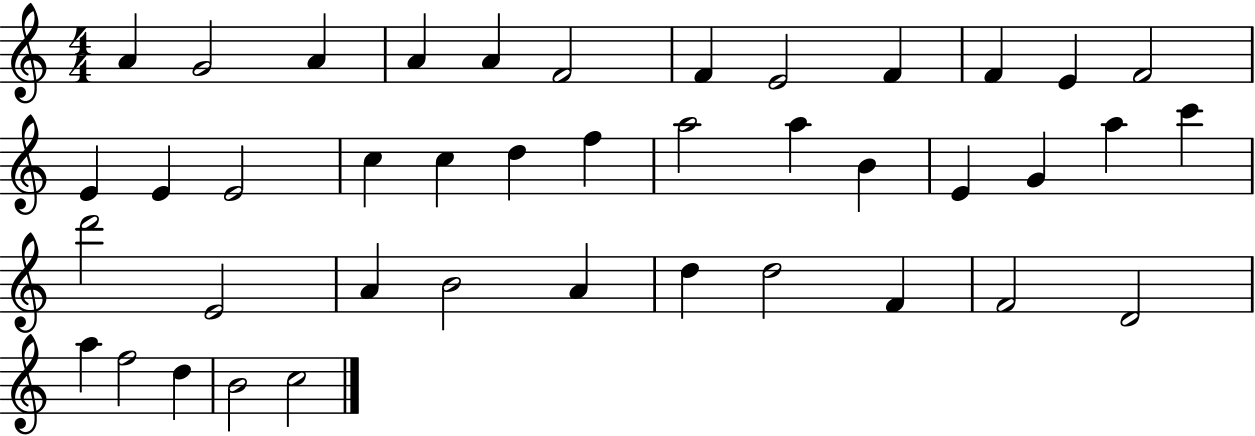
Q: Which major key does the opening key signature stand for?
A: C major